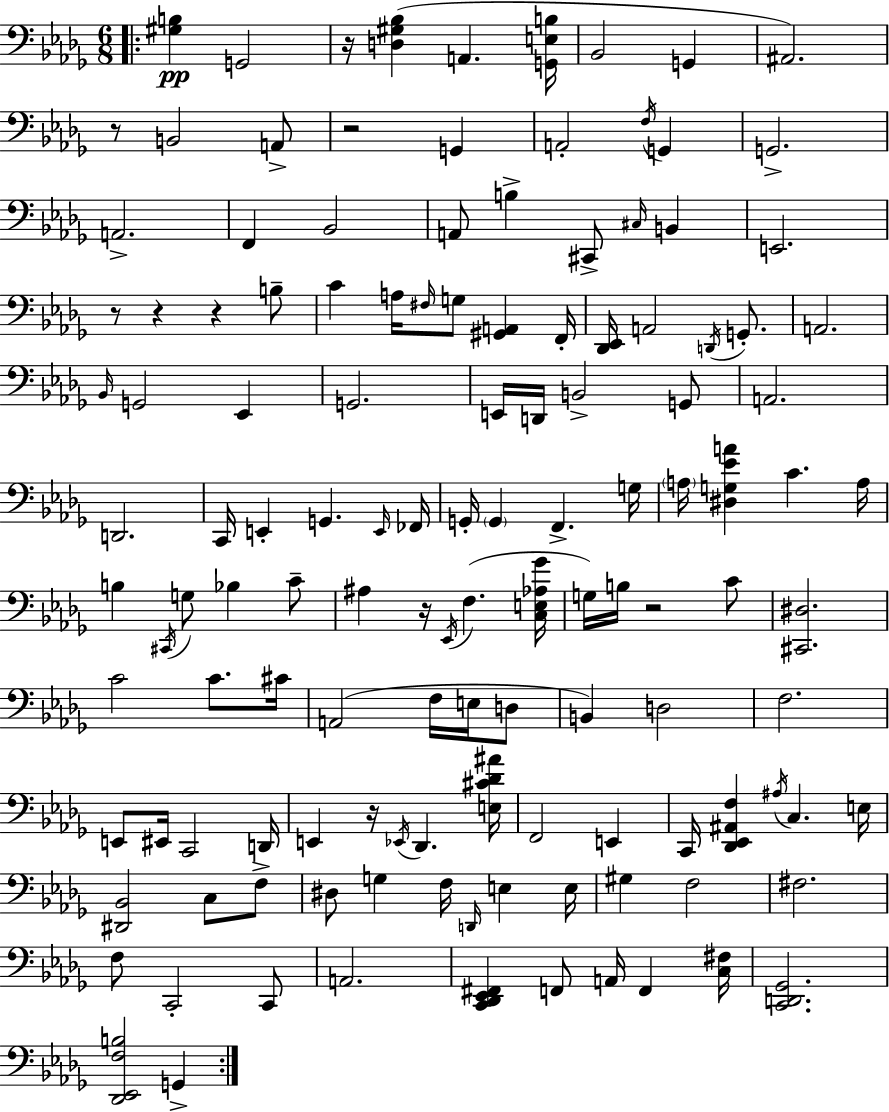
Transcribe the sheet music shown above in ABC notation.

X:1
T:
M:6/8
L:1/8
K:Bbm clef=bass
|: !pp![^G,=B,]2 =G,,4 | z/2 ([=D,^G,B,]2 =A,,3 [=G,,=E,=B,]/2 | B,,4 =G,,2 | ^A,,6) |
z =B,,4 !accent!=A,, | z4 =G,,2 | .=A,,4 {/F,/2} =G,,2 | !accent!=G,,6 |
!accent!=A,,6 | F,,2 B,,4 | =A,, !accent!=B,2 !accent!^C,, {^C,/2} =B,,2 | =E,,6 |
z z2 z2 !tenuto!=B, | C2 =A,/2 {^F,/2} =G, [^G,,=A,,]2 .=F,,/2 | [D,,E,,]/2 =A,,4 {/=D,,/2} .=G,,3/2 | =A,,6 |
{B,,/2} =G,,4 E,,2 | =G,,6 | =E,,/2 =D,,/2 !accent!=B,,4 =G,, | =A,,6 |
=D,,6 | C,,/2 .=E,,2 =G,,3 {=E,,/2} _F,,/2 | .=G,,/2 =G,,2 !accent!F,,3 =G,/2 | =A,/2 [^D,=G,E=A]2 C3 =A,/2 |
=B,2 {/^C,,/2} =G, _B,2 !tenuto!=C | ^A,2 z/2 {/E,,/2} (F,3 [C,=E,_A,G]/2 | =G,/2) =B,/2 z4 C | [^C,,^D,]6 |
C4 C3/2 ^C/2 | (=A,,4 F,/2 =E,/2 =D, | =B,,2) =D,4 | F,6 |
=E,, ^E,,/2 C,,4 =D,,/2 | =E,,2 z/2 {/_E,,/2} D,,3 [=E,^CD^A]/2 | F,,4 =E,,2 | C,,/2 [D,,E,,^A,,F,]2 {/^A,/2} C,3 =E,/2 |
[^D,,B,,]4 C, !accent!F, | ^D, =G,2 F,/2 {=D,,/2} =E,2 =E,/2 | ^G,2 F,4 | ^F,6 |
F, .C,,4 C,, | =A,,6 | [C,,D,,E,,^F,,]2 =F,, =A,,/2 =F,,2 [C,^F,]/2 | [C,,=D,,G,,]6 |
[D,,E,,F,=B,]4 !accent!=G,,2 :|